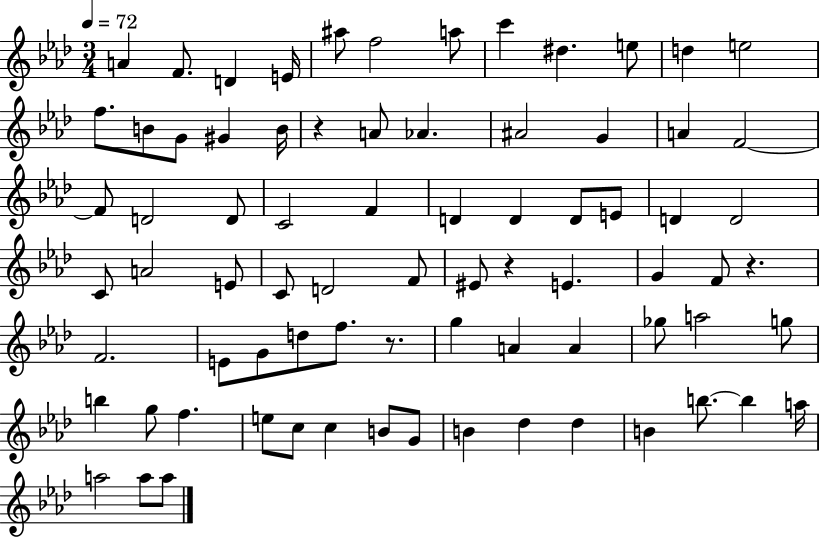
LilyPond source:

{
  \clef treble
  \numericTimeSignature
  \time 3/4
  \key aes \major
  \tempo 4 = 72
  a'4 f'8. d'4 e'16 | ais''8 f''2 a''8 | c'''4 dis''4. e''8 | d''4 e''2 | \break f''8. b'8 g'8 gis'4 b'16 | r4 a'8 aes'4. | ais'2 g'4 | a'4 f'2~ | \break f'8 d'2 d'8 | c'2 f'4 | d'4 d'4 d'8 e'8 | d'4 d'2 | \break c'8 a'2 e'8 | c'8 d'2 f'8 | eis'8 r4 e'4. | g'4 f'8 r4. | \break f'2. | e'8 g'8 d''8 f''8. r8. | g''4 a'4 a'4 | ges''8 a''2 g''8 | \break b''4 g''8 f''4. | e''8 c''8 c''4 b'8 g'8 | b'4 des''4 des''4 | b'4 b''8.~ b''4 a''16 | \break a''2 a''8 a''8 | \bar "|."
}